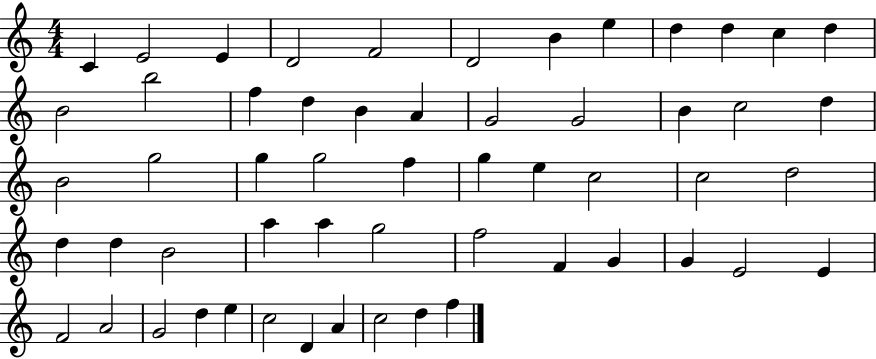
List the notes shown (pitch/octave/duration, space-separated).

C4/q E4/h E4/q D4/h F4/h D4/h B4/q E5/q D5/q D5/q C5/q D5/q B4/h B5/h F5/q D5/q B4/q A4/q G4/h G4/h B4/q C5/h D5/q B4/h G5/h G5/q G5/h F5/q G5/q E5/q C5/h C5/h D5/h D5/q D5/q B4/h A5/q A5/q G5/h F5/h F4/q G4/q G4/q E4/h E4/q F4/h A4/h G4/h D5/q E5/q C5/h D4/q A4/q C5/h D5/q F5/q